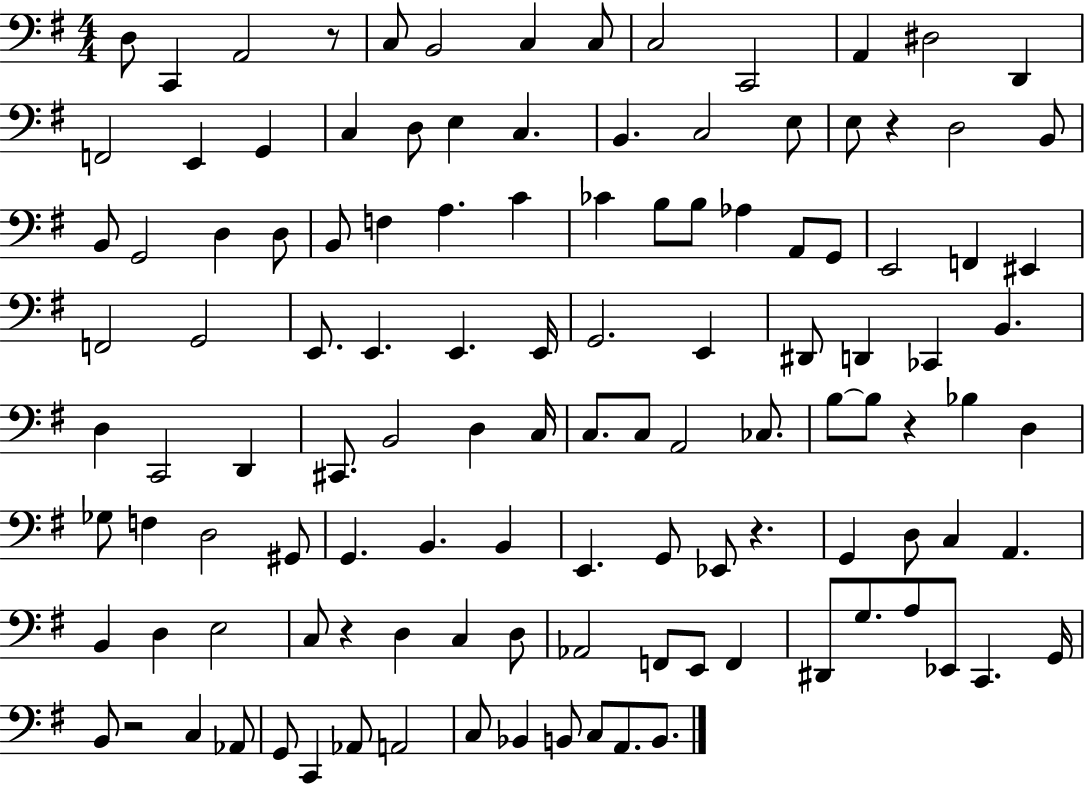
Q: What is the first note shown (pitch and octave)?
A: D3